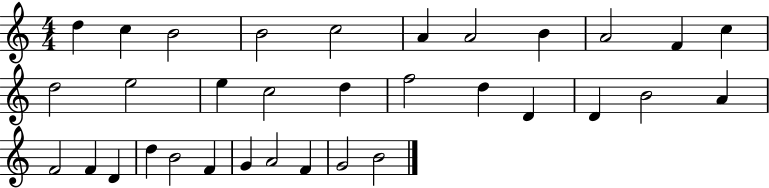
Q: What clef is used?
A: treble